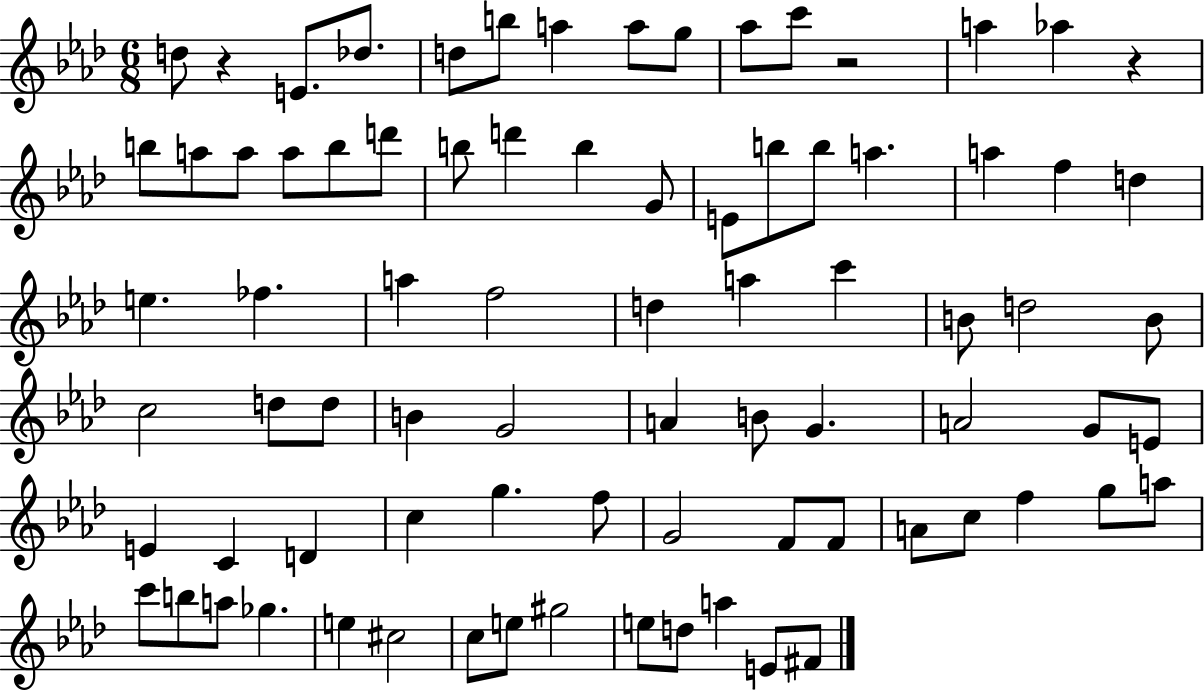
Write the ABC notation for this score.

X:1
T:
M:6/8
L:1/8
K:Ab
=d z2 =E3/2 _d3/2 | =d =b =a2 =a g | a c' z4 | =a2 _a2 z2 |
=b =a =a =a =b =d' | =b =d'2 =b2 G | =E =b =b =a3 | =a2 f2 =d2 |
=e3 _f3 | =a2 f4 | =d2 =a2 c'2 | =B =d4 =B |
c4 =d =d | =B2 G4 | =A2 =B G3 | =A4 G =E |
=E2 C2 =D2 | c2 g3 f | G4 F F | =A c f2 g =a |
c' =b =a _g3 | =e2 ^c4 | c =e ^g4 | =e =d =a2 =E ^F |]